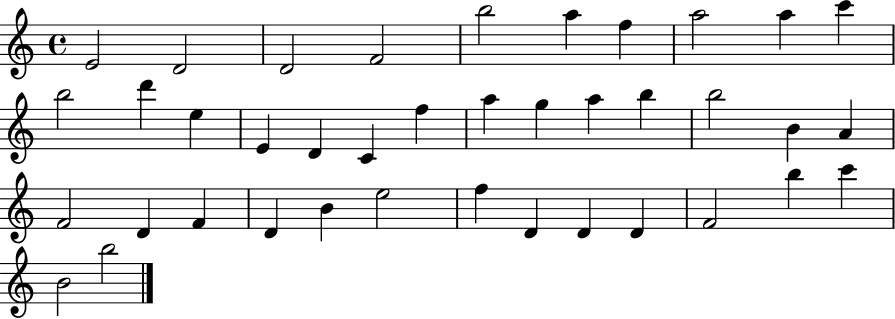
E4/h D4/h D4/h F4/h B5/h A5/q F5/q A5/h A5/q C6/q B5/h D6/q E5/q E4/q D4/q C4/q F5/q A5/q G5/q A5/q B5/q B5/h B4/q A4/q F4/h D4/q F4/q D4/q B4/q E5/h F5/q D4/q D4/q D4/q F4/h B5/q C6/q B4/h B5/h